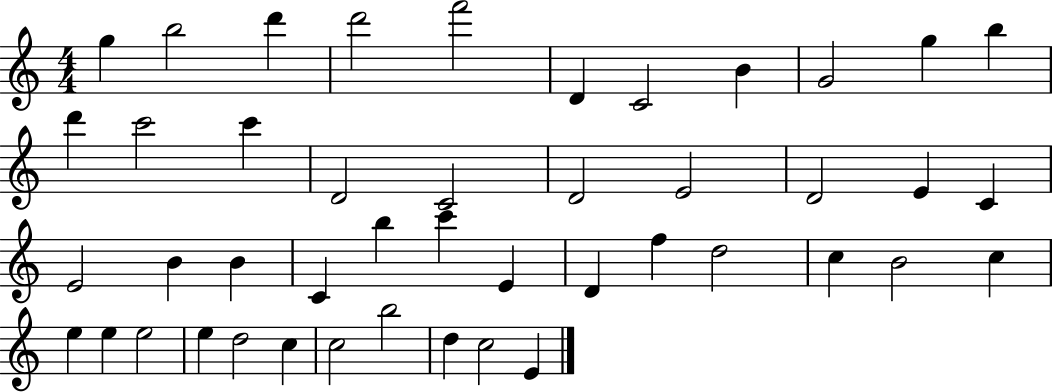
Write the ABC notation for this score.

X:1
T:
M:4/4
L:1/8
K:C
g2 b4 d'2 | d'4 f'4 | D2 C4 B2 | G4 g2 b2 |
d'2 c'4 c'2 | D4 C4 | D4 E4 | D4 E2 C2 |
E4 B2 B2 | C2 b2 c'2 E2 | D2 f2 d4 | c2 B4 c2 |
e2 e2 e4 | e2 d4 c2 | c4 b4 | d2 c4 E2 |]